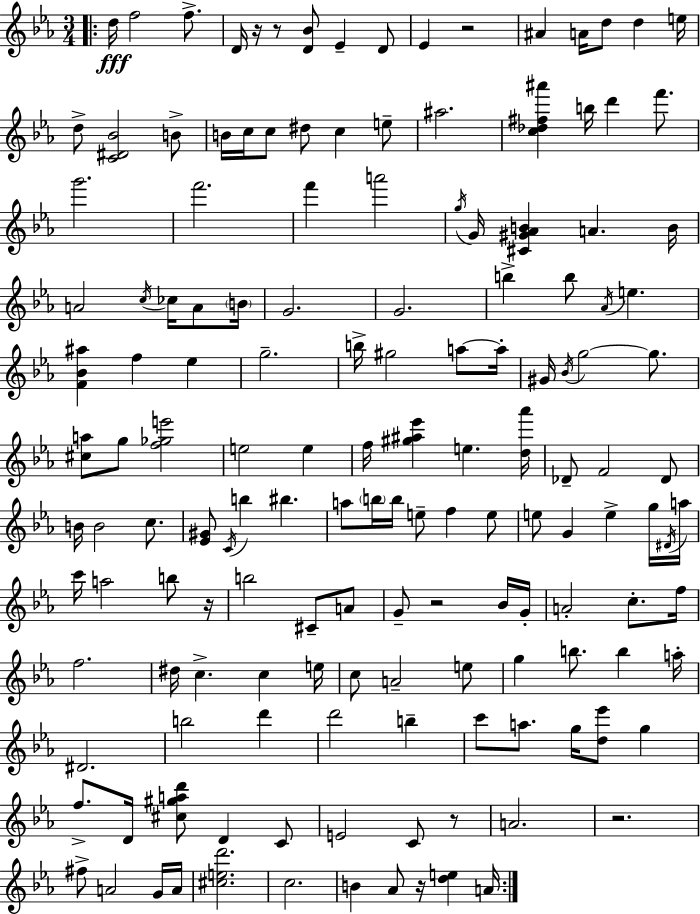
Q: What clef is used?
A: treble